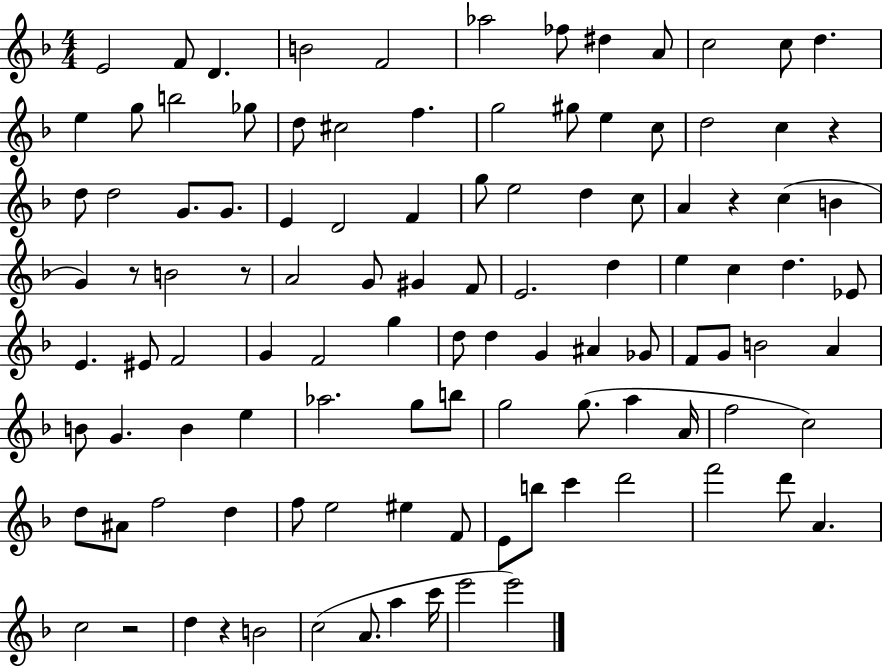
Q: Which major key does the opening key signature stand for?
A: F major